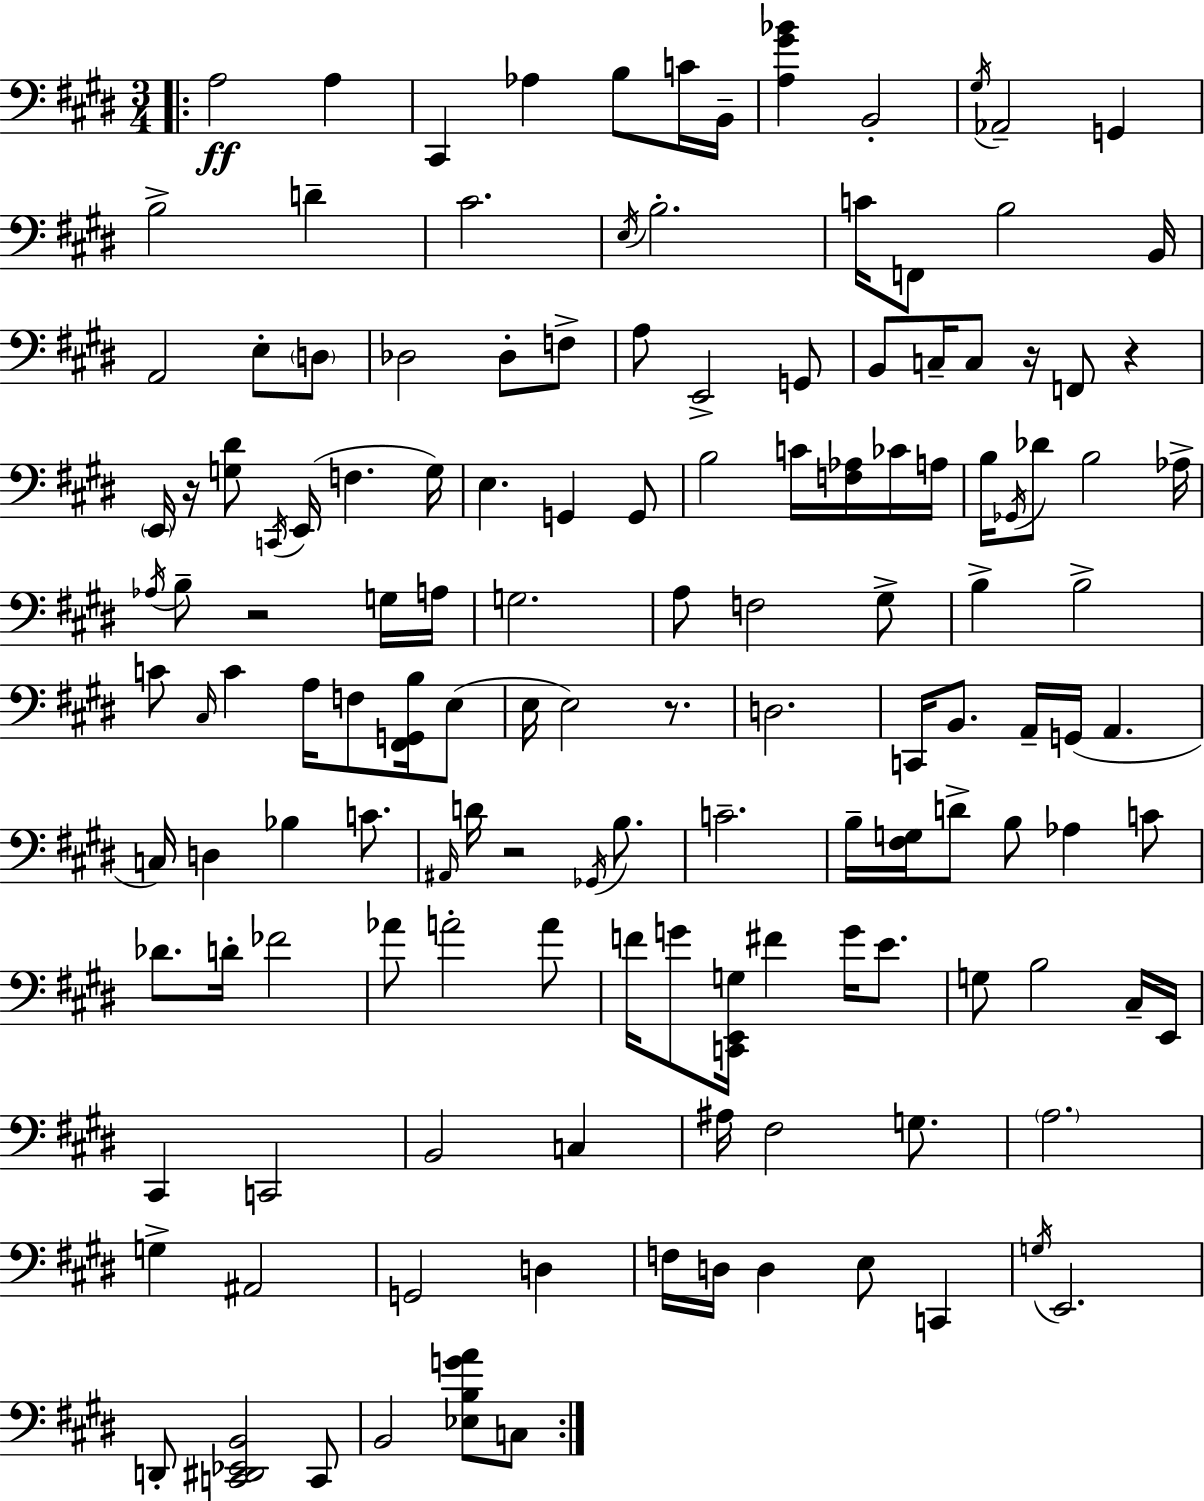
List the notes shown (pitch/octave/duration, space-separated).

A3/h A3/q C#2/q Ab3/q B3/e C4/s B2/s [A3,G#4,Bb4]/q B2/h {G#3/s} Ab2/h G2/q B3/h D4/q C#4/h. {E3/s} B3/h. C4/s F2/e B3/h B2/s A2/h E3/e D3/e Db3/h Db3/e F3/e A3/e E2/h G2/e B2/e C3/s C3/e R/s F2/e R/q E2/s R/s [G3,D#4]/e {C2/s} E2/s F3/q. G3/s E3/q. G2/q G2/e B3/h C4/s [F3,Ab3]/s Cb4/s A3/s B3/s {Gb2/s} Db4/e B3/h Ab3/s {Ab3/s} B3/e R/h G3/s A3/s G3/h. A3/e F3/h G#3/e B3/q B3/h C4/e {C#3/s} C4/q A3/s F3/e [F#2,G2,B3]/s E3/e E3/s E3/h R/e. D3/h. C2/s B2/e. A2/s G2/s A2/q. C3/s D3/q Bb3/q C4/e. {A#2/s} D4/s R/h {Gb2/s} B3/e. C4/h. B3/s [F#3,G3]/s D4/e B3/e Ab3/q C4/e Db4/e. D4/s Fb4/h Ab4/e A4/h A4/e F4/s G4/e [C2,E2,G3]/s F#4/q G4/s E4/e. G3/e B3/h C#3/s E2/s C#2/q C2/h B2/h C3/q A#3/s F#3/h G3/e. A3/h. G3/q A#2/h G2/h D3/q F3/s D3/s D3/q E3/e C2/q {G3/s} E2/h. D2/e [C2,D#2,Eb2,B2]/h C2/e B2/h [Eb3,B3,G4,A4]/e C3/e